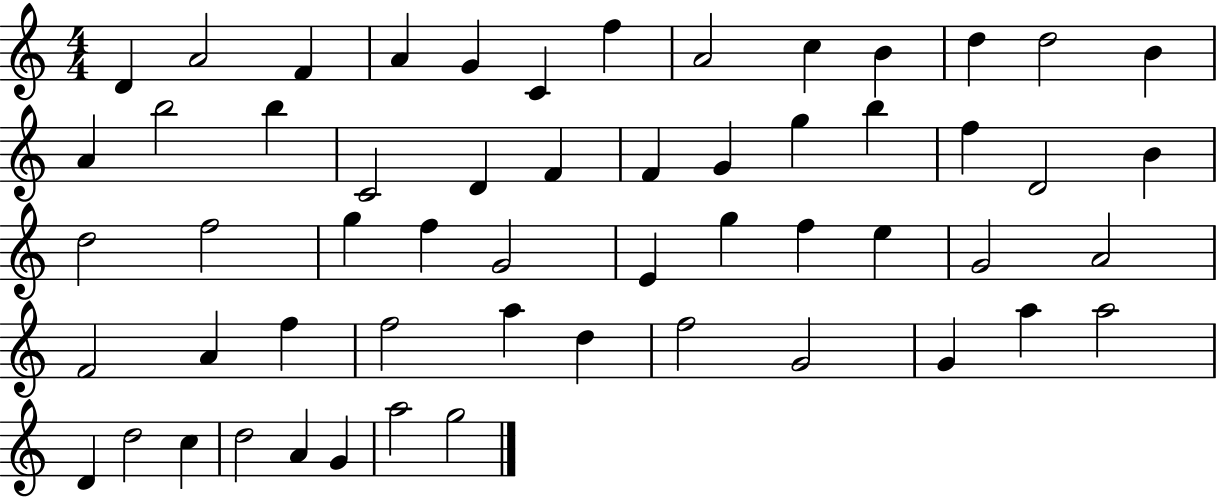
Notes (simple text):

D4/q A4/h F4/q A4/q G4/q C4/q F5/q A4/h C5/q B4/q D5/q D5/h B4/q A4/q B5/h B5/q C4/h D4/q F4/q F4/q G4/q G5/q B5/q F5/q D4/h B4/q D5/h F5/h G5/q F5/q G4/h E4/q G5/q F5/q E5/q G4/h A4/h F4/h A4/q F5/q F5/h A5/q D5/q F5/h G4/h G4/q A5/q A5/h D4/q D5/h C5/q D5/h A4/q G4/q A5/h G5/h